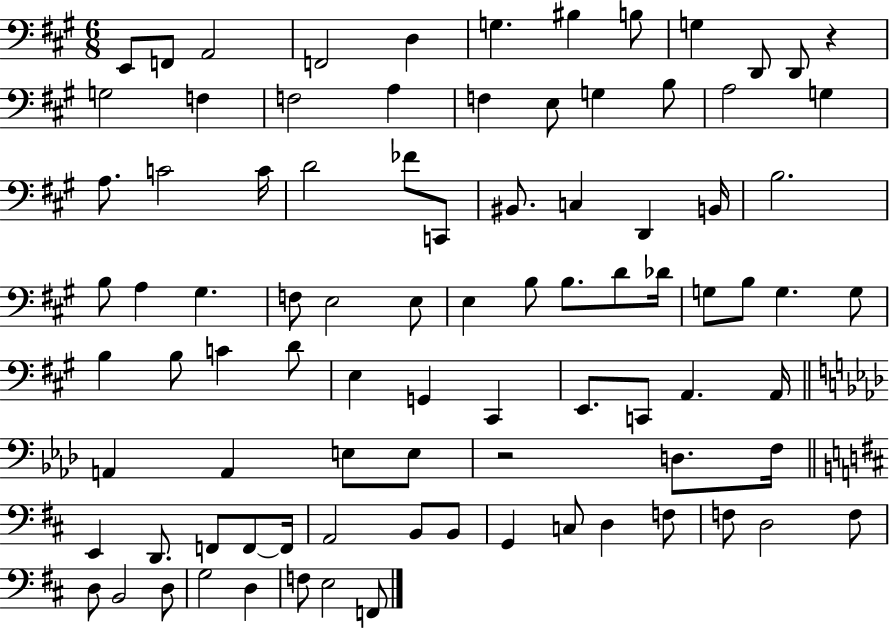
X:1
T:
M:6/8
L:1/8
K:A clef=bass
E,, =F,, A,,4 | =F,,4 D,2 | =G,3 ^B,2 =B, | =G,2 D,, D,, z2 |
=G,4 =F,2 | =F,4 A,2 | =F,2 E, =G,2 B, | A,4 =G,2 |
A,3/2 =C4 =C/2 | D4 _F =C,, | ^B,,3/2 =C,2 D,,2 =B,,/2 | B,6 |
B, A,2 G,3 | =F, E,4 E, | E,2 B, B,3/2 D _D/2 | =G, B, =G,3 =G, |
B,2 B, =C2 D | E,2 =G,,2 C,,2 | E,,3/2 =C,, A,,3 A,,/2 ||
K:Fm clef=bass
=A,,2 =A,,2 =E, =E, | z4 =D,3/2 F,/2 ||
K:D clef=bass
E,,2 D,,3/2 =F,, =F,,- =F,,/2 | A,,4 B,, B,, | G,,2 =C, D,2 =F, | =F, D,4 =F, |
D, B,,4 D, | G,4 D,2 | =F, E,4 =F,, |]